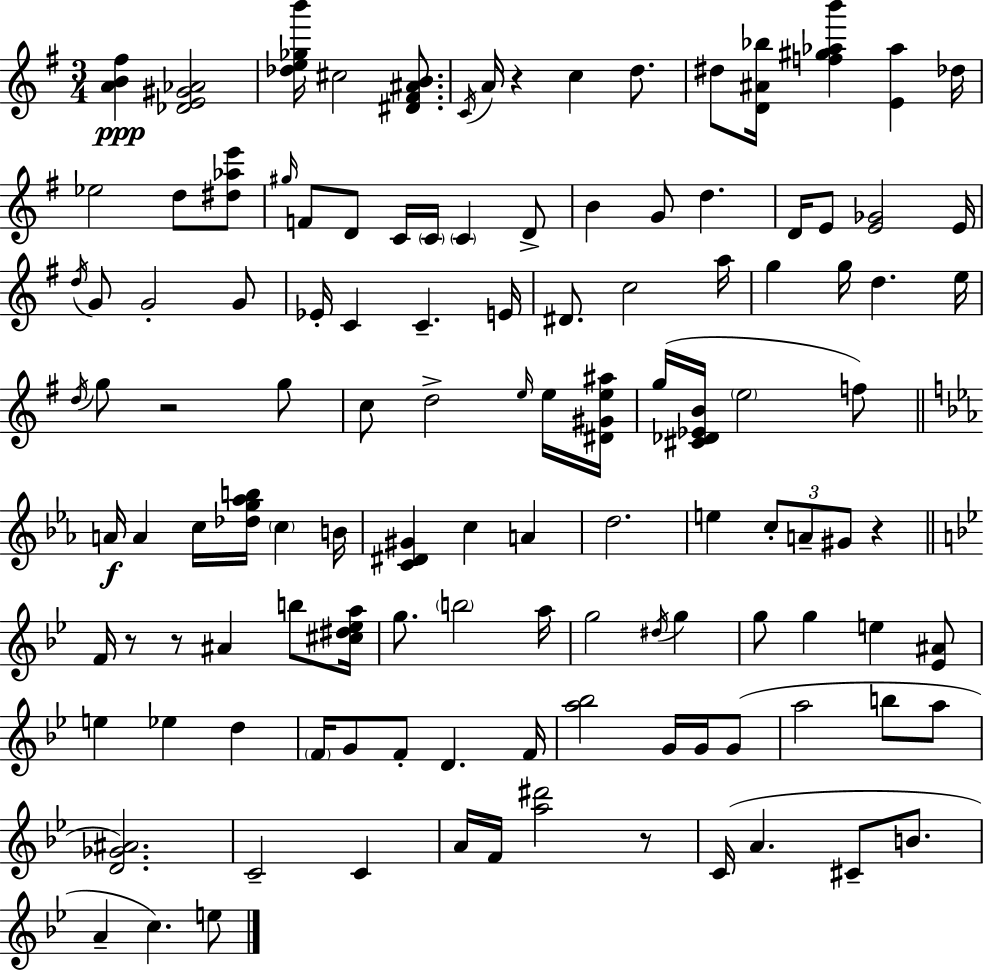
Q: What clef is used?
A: treble